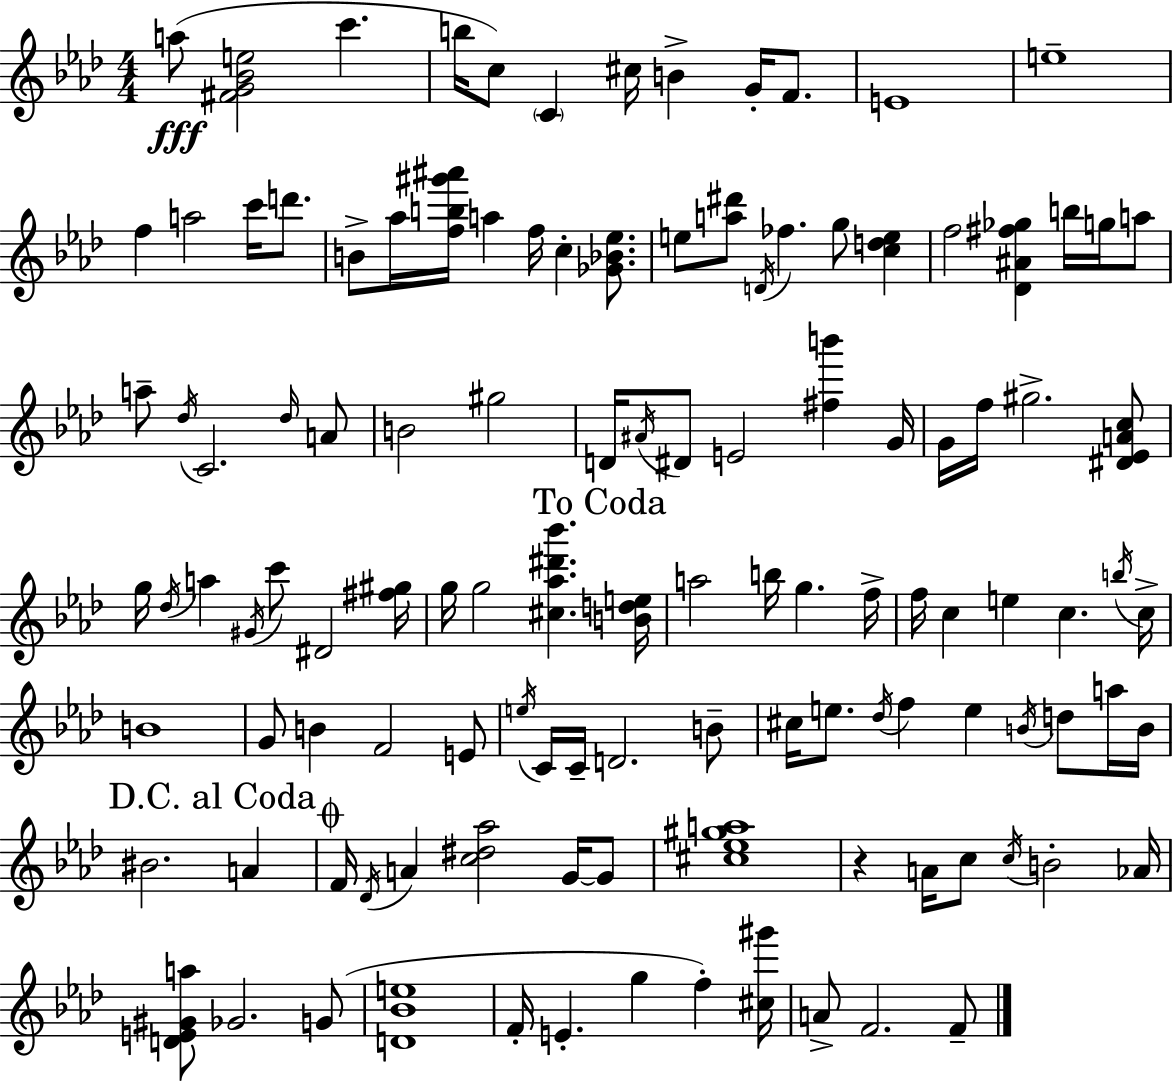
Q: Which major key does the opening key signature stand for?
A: Ab major